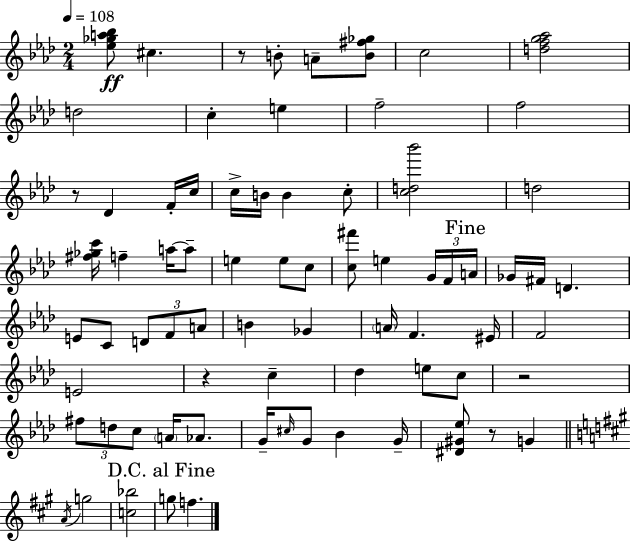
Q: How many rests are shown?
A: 5